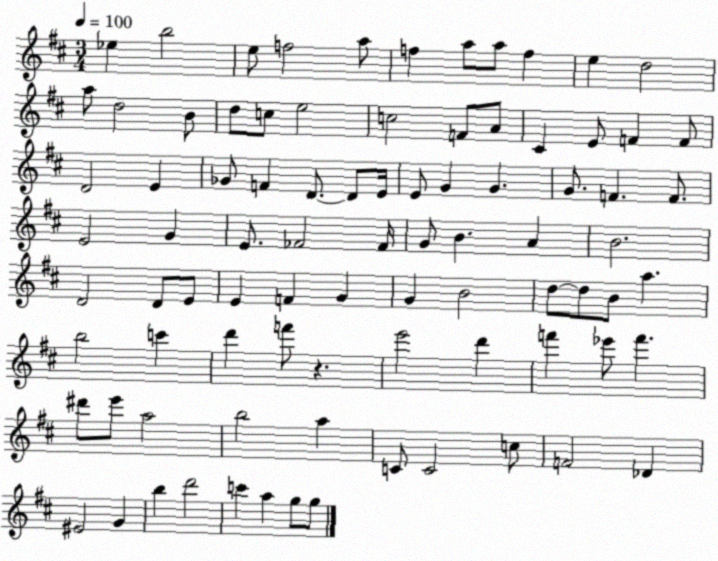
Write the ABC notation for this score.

X:1
T:
M:3/4
L:1/8
Q:1/4=100
K:D
_e2 b4 | e =f4 a | =f2 a a =f2 | e2 d4 |
a d4 B | d =c e4 | =c4 =F A | C2 E =F2 =F |
D4 E2 | _G =F2 D3/2- D E/2 | E G2 G3 | G3/2 =F3 =F3/2 |
E4 G2 | E3/2 _F4 _F/2 | G B3 A2 | B6 |
D4 D E | E2 =F2 G2 | G2 B4 | d- d B a3 |
b4 =c'2 | d'2 =f' z3 | e'4 d'2 | =f'2 _e' =f'3 |
^d' e' a4 | b4 a2 | =C =C4 =c | =F4 _D2 |
^E4 G2 | b2 d'4 | =c'2 a2 g g |]